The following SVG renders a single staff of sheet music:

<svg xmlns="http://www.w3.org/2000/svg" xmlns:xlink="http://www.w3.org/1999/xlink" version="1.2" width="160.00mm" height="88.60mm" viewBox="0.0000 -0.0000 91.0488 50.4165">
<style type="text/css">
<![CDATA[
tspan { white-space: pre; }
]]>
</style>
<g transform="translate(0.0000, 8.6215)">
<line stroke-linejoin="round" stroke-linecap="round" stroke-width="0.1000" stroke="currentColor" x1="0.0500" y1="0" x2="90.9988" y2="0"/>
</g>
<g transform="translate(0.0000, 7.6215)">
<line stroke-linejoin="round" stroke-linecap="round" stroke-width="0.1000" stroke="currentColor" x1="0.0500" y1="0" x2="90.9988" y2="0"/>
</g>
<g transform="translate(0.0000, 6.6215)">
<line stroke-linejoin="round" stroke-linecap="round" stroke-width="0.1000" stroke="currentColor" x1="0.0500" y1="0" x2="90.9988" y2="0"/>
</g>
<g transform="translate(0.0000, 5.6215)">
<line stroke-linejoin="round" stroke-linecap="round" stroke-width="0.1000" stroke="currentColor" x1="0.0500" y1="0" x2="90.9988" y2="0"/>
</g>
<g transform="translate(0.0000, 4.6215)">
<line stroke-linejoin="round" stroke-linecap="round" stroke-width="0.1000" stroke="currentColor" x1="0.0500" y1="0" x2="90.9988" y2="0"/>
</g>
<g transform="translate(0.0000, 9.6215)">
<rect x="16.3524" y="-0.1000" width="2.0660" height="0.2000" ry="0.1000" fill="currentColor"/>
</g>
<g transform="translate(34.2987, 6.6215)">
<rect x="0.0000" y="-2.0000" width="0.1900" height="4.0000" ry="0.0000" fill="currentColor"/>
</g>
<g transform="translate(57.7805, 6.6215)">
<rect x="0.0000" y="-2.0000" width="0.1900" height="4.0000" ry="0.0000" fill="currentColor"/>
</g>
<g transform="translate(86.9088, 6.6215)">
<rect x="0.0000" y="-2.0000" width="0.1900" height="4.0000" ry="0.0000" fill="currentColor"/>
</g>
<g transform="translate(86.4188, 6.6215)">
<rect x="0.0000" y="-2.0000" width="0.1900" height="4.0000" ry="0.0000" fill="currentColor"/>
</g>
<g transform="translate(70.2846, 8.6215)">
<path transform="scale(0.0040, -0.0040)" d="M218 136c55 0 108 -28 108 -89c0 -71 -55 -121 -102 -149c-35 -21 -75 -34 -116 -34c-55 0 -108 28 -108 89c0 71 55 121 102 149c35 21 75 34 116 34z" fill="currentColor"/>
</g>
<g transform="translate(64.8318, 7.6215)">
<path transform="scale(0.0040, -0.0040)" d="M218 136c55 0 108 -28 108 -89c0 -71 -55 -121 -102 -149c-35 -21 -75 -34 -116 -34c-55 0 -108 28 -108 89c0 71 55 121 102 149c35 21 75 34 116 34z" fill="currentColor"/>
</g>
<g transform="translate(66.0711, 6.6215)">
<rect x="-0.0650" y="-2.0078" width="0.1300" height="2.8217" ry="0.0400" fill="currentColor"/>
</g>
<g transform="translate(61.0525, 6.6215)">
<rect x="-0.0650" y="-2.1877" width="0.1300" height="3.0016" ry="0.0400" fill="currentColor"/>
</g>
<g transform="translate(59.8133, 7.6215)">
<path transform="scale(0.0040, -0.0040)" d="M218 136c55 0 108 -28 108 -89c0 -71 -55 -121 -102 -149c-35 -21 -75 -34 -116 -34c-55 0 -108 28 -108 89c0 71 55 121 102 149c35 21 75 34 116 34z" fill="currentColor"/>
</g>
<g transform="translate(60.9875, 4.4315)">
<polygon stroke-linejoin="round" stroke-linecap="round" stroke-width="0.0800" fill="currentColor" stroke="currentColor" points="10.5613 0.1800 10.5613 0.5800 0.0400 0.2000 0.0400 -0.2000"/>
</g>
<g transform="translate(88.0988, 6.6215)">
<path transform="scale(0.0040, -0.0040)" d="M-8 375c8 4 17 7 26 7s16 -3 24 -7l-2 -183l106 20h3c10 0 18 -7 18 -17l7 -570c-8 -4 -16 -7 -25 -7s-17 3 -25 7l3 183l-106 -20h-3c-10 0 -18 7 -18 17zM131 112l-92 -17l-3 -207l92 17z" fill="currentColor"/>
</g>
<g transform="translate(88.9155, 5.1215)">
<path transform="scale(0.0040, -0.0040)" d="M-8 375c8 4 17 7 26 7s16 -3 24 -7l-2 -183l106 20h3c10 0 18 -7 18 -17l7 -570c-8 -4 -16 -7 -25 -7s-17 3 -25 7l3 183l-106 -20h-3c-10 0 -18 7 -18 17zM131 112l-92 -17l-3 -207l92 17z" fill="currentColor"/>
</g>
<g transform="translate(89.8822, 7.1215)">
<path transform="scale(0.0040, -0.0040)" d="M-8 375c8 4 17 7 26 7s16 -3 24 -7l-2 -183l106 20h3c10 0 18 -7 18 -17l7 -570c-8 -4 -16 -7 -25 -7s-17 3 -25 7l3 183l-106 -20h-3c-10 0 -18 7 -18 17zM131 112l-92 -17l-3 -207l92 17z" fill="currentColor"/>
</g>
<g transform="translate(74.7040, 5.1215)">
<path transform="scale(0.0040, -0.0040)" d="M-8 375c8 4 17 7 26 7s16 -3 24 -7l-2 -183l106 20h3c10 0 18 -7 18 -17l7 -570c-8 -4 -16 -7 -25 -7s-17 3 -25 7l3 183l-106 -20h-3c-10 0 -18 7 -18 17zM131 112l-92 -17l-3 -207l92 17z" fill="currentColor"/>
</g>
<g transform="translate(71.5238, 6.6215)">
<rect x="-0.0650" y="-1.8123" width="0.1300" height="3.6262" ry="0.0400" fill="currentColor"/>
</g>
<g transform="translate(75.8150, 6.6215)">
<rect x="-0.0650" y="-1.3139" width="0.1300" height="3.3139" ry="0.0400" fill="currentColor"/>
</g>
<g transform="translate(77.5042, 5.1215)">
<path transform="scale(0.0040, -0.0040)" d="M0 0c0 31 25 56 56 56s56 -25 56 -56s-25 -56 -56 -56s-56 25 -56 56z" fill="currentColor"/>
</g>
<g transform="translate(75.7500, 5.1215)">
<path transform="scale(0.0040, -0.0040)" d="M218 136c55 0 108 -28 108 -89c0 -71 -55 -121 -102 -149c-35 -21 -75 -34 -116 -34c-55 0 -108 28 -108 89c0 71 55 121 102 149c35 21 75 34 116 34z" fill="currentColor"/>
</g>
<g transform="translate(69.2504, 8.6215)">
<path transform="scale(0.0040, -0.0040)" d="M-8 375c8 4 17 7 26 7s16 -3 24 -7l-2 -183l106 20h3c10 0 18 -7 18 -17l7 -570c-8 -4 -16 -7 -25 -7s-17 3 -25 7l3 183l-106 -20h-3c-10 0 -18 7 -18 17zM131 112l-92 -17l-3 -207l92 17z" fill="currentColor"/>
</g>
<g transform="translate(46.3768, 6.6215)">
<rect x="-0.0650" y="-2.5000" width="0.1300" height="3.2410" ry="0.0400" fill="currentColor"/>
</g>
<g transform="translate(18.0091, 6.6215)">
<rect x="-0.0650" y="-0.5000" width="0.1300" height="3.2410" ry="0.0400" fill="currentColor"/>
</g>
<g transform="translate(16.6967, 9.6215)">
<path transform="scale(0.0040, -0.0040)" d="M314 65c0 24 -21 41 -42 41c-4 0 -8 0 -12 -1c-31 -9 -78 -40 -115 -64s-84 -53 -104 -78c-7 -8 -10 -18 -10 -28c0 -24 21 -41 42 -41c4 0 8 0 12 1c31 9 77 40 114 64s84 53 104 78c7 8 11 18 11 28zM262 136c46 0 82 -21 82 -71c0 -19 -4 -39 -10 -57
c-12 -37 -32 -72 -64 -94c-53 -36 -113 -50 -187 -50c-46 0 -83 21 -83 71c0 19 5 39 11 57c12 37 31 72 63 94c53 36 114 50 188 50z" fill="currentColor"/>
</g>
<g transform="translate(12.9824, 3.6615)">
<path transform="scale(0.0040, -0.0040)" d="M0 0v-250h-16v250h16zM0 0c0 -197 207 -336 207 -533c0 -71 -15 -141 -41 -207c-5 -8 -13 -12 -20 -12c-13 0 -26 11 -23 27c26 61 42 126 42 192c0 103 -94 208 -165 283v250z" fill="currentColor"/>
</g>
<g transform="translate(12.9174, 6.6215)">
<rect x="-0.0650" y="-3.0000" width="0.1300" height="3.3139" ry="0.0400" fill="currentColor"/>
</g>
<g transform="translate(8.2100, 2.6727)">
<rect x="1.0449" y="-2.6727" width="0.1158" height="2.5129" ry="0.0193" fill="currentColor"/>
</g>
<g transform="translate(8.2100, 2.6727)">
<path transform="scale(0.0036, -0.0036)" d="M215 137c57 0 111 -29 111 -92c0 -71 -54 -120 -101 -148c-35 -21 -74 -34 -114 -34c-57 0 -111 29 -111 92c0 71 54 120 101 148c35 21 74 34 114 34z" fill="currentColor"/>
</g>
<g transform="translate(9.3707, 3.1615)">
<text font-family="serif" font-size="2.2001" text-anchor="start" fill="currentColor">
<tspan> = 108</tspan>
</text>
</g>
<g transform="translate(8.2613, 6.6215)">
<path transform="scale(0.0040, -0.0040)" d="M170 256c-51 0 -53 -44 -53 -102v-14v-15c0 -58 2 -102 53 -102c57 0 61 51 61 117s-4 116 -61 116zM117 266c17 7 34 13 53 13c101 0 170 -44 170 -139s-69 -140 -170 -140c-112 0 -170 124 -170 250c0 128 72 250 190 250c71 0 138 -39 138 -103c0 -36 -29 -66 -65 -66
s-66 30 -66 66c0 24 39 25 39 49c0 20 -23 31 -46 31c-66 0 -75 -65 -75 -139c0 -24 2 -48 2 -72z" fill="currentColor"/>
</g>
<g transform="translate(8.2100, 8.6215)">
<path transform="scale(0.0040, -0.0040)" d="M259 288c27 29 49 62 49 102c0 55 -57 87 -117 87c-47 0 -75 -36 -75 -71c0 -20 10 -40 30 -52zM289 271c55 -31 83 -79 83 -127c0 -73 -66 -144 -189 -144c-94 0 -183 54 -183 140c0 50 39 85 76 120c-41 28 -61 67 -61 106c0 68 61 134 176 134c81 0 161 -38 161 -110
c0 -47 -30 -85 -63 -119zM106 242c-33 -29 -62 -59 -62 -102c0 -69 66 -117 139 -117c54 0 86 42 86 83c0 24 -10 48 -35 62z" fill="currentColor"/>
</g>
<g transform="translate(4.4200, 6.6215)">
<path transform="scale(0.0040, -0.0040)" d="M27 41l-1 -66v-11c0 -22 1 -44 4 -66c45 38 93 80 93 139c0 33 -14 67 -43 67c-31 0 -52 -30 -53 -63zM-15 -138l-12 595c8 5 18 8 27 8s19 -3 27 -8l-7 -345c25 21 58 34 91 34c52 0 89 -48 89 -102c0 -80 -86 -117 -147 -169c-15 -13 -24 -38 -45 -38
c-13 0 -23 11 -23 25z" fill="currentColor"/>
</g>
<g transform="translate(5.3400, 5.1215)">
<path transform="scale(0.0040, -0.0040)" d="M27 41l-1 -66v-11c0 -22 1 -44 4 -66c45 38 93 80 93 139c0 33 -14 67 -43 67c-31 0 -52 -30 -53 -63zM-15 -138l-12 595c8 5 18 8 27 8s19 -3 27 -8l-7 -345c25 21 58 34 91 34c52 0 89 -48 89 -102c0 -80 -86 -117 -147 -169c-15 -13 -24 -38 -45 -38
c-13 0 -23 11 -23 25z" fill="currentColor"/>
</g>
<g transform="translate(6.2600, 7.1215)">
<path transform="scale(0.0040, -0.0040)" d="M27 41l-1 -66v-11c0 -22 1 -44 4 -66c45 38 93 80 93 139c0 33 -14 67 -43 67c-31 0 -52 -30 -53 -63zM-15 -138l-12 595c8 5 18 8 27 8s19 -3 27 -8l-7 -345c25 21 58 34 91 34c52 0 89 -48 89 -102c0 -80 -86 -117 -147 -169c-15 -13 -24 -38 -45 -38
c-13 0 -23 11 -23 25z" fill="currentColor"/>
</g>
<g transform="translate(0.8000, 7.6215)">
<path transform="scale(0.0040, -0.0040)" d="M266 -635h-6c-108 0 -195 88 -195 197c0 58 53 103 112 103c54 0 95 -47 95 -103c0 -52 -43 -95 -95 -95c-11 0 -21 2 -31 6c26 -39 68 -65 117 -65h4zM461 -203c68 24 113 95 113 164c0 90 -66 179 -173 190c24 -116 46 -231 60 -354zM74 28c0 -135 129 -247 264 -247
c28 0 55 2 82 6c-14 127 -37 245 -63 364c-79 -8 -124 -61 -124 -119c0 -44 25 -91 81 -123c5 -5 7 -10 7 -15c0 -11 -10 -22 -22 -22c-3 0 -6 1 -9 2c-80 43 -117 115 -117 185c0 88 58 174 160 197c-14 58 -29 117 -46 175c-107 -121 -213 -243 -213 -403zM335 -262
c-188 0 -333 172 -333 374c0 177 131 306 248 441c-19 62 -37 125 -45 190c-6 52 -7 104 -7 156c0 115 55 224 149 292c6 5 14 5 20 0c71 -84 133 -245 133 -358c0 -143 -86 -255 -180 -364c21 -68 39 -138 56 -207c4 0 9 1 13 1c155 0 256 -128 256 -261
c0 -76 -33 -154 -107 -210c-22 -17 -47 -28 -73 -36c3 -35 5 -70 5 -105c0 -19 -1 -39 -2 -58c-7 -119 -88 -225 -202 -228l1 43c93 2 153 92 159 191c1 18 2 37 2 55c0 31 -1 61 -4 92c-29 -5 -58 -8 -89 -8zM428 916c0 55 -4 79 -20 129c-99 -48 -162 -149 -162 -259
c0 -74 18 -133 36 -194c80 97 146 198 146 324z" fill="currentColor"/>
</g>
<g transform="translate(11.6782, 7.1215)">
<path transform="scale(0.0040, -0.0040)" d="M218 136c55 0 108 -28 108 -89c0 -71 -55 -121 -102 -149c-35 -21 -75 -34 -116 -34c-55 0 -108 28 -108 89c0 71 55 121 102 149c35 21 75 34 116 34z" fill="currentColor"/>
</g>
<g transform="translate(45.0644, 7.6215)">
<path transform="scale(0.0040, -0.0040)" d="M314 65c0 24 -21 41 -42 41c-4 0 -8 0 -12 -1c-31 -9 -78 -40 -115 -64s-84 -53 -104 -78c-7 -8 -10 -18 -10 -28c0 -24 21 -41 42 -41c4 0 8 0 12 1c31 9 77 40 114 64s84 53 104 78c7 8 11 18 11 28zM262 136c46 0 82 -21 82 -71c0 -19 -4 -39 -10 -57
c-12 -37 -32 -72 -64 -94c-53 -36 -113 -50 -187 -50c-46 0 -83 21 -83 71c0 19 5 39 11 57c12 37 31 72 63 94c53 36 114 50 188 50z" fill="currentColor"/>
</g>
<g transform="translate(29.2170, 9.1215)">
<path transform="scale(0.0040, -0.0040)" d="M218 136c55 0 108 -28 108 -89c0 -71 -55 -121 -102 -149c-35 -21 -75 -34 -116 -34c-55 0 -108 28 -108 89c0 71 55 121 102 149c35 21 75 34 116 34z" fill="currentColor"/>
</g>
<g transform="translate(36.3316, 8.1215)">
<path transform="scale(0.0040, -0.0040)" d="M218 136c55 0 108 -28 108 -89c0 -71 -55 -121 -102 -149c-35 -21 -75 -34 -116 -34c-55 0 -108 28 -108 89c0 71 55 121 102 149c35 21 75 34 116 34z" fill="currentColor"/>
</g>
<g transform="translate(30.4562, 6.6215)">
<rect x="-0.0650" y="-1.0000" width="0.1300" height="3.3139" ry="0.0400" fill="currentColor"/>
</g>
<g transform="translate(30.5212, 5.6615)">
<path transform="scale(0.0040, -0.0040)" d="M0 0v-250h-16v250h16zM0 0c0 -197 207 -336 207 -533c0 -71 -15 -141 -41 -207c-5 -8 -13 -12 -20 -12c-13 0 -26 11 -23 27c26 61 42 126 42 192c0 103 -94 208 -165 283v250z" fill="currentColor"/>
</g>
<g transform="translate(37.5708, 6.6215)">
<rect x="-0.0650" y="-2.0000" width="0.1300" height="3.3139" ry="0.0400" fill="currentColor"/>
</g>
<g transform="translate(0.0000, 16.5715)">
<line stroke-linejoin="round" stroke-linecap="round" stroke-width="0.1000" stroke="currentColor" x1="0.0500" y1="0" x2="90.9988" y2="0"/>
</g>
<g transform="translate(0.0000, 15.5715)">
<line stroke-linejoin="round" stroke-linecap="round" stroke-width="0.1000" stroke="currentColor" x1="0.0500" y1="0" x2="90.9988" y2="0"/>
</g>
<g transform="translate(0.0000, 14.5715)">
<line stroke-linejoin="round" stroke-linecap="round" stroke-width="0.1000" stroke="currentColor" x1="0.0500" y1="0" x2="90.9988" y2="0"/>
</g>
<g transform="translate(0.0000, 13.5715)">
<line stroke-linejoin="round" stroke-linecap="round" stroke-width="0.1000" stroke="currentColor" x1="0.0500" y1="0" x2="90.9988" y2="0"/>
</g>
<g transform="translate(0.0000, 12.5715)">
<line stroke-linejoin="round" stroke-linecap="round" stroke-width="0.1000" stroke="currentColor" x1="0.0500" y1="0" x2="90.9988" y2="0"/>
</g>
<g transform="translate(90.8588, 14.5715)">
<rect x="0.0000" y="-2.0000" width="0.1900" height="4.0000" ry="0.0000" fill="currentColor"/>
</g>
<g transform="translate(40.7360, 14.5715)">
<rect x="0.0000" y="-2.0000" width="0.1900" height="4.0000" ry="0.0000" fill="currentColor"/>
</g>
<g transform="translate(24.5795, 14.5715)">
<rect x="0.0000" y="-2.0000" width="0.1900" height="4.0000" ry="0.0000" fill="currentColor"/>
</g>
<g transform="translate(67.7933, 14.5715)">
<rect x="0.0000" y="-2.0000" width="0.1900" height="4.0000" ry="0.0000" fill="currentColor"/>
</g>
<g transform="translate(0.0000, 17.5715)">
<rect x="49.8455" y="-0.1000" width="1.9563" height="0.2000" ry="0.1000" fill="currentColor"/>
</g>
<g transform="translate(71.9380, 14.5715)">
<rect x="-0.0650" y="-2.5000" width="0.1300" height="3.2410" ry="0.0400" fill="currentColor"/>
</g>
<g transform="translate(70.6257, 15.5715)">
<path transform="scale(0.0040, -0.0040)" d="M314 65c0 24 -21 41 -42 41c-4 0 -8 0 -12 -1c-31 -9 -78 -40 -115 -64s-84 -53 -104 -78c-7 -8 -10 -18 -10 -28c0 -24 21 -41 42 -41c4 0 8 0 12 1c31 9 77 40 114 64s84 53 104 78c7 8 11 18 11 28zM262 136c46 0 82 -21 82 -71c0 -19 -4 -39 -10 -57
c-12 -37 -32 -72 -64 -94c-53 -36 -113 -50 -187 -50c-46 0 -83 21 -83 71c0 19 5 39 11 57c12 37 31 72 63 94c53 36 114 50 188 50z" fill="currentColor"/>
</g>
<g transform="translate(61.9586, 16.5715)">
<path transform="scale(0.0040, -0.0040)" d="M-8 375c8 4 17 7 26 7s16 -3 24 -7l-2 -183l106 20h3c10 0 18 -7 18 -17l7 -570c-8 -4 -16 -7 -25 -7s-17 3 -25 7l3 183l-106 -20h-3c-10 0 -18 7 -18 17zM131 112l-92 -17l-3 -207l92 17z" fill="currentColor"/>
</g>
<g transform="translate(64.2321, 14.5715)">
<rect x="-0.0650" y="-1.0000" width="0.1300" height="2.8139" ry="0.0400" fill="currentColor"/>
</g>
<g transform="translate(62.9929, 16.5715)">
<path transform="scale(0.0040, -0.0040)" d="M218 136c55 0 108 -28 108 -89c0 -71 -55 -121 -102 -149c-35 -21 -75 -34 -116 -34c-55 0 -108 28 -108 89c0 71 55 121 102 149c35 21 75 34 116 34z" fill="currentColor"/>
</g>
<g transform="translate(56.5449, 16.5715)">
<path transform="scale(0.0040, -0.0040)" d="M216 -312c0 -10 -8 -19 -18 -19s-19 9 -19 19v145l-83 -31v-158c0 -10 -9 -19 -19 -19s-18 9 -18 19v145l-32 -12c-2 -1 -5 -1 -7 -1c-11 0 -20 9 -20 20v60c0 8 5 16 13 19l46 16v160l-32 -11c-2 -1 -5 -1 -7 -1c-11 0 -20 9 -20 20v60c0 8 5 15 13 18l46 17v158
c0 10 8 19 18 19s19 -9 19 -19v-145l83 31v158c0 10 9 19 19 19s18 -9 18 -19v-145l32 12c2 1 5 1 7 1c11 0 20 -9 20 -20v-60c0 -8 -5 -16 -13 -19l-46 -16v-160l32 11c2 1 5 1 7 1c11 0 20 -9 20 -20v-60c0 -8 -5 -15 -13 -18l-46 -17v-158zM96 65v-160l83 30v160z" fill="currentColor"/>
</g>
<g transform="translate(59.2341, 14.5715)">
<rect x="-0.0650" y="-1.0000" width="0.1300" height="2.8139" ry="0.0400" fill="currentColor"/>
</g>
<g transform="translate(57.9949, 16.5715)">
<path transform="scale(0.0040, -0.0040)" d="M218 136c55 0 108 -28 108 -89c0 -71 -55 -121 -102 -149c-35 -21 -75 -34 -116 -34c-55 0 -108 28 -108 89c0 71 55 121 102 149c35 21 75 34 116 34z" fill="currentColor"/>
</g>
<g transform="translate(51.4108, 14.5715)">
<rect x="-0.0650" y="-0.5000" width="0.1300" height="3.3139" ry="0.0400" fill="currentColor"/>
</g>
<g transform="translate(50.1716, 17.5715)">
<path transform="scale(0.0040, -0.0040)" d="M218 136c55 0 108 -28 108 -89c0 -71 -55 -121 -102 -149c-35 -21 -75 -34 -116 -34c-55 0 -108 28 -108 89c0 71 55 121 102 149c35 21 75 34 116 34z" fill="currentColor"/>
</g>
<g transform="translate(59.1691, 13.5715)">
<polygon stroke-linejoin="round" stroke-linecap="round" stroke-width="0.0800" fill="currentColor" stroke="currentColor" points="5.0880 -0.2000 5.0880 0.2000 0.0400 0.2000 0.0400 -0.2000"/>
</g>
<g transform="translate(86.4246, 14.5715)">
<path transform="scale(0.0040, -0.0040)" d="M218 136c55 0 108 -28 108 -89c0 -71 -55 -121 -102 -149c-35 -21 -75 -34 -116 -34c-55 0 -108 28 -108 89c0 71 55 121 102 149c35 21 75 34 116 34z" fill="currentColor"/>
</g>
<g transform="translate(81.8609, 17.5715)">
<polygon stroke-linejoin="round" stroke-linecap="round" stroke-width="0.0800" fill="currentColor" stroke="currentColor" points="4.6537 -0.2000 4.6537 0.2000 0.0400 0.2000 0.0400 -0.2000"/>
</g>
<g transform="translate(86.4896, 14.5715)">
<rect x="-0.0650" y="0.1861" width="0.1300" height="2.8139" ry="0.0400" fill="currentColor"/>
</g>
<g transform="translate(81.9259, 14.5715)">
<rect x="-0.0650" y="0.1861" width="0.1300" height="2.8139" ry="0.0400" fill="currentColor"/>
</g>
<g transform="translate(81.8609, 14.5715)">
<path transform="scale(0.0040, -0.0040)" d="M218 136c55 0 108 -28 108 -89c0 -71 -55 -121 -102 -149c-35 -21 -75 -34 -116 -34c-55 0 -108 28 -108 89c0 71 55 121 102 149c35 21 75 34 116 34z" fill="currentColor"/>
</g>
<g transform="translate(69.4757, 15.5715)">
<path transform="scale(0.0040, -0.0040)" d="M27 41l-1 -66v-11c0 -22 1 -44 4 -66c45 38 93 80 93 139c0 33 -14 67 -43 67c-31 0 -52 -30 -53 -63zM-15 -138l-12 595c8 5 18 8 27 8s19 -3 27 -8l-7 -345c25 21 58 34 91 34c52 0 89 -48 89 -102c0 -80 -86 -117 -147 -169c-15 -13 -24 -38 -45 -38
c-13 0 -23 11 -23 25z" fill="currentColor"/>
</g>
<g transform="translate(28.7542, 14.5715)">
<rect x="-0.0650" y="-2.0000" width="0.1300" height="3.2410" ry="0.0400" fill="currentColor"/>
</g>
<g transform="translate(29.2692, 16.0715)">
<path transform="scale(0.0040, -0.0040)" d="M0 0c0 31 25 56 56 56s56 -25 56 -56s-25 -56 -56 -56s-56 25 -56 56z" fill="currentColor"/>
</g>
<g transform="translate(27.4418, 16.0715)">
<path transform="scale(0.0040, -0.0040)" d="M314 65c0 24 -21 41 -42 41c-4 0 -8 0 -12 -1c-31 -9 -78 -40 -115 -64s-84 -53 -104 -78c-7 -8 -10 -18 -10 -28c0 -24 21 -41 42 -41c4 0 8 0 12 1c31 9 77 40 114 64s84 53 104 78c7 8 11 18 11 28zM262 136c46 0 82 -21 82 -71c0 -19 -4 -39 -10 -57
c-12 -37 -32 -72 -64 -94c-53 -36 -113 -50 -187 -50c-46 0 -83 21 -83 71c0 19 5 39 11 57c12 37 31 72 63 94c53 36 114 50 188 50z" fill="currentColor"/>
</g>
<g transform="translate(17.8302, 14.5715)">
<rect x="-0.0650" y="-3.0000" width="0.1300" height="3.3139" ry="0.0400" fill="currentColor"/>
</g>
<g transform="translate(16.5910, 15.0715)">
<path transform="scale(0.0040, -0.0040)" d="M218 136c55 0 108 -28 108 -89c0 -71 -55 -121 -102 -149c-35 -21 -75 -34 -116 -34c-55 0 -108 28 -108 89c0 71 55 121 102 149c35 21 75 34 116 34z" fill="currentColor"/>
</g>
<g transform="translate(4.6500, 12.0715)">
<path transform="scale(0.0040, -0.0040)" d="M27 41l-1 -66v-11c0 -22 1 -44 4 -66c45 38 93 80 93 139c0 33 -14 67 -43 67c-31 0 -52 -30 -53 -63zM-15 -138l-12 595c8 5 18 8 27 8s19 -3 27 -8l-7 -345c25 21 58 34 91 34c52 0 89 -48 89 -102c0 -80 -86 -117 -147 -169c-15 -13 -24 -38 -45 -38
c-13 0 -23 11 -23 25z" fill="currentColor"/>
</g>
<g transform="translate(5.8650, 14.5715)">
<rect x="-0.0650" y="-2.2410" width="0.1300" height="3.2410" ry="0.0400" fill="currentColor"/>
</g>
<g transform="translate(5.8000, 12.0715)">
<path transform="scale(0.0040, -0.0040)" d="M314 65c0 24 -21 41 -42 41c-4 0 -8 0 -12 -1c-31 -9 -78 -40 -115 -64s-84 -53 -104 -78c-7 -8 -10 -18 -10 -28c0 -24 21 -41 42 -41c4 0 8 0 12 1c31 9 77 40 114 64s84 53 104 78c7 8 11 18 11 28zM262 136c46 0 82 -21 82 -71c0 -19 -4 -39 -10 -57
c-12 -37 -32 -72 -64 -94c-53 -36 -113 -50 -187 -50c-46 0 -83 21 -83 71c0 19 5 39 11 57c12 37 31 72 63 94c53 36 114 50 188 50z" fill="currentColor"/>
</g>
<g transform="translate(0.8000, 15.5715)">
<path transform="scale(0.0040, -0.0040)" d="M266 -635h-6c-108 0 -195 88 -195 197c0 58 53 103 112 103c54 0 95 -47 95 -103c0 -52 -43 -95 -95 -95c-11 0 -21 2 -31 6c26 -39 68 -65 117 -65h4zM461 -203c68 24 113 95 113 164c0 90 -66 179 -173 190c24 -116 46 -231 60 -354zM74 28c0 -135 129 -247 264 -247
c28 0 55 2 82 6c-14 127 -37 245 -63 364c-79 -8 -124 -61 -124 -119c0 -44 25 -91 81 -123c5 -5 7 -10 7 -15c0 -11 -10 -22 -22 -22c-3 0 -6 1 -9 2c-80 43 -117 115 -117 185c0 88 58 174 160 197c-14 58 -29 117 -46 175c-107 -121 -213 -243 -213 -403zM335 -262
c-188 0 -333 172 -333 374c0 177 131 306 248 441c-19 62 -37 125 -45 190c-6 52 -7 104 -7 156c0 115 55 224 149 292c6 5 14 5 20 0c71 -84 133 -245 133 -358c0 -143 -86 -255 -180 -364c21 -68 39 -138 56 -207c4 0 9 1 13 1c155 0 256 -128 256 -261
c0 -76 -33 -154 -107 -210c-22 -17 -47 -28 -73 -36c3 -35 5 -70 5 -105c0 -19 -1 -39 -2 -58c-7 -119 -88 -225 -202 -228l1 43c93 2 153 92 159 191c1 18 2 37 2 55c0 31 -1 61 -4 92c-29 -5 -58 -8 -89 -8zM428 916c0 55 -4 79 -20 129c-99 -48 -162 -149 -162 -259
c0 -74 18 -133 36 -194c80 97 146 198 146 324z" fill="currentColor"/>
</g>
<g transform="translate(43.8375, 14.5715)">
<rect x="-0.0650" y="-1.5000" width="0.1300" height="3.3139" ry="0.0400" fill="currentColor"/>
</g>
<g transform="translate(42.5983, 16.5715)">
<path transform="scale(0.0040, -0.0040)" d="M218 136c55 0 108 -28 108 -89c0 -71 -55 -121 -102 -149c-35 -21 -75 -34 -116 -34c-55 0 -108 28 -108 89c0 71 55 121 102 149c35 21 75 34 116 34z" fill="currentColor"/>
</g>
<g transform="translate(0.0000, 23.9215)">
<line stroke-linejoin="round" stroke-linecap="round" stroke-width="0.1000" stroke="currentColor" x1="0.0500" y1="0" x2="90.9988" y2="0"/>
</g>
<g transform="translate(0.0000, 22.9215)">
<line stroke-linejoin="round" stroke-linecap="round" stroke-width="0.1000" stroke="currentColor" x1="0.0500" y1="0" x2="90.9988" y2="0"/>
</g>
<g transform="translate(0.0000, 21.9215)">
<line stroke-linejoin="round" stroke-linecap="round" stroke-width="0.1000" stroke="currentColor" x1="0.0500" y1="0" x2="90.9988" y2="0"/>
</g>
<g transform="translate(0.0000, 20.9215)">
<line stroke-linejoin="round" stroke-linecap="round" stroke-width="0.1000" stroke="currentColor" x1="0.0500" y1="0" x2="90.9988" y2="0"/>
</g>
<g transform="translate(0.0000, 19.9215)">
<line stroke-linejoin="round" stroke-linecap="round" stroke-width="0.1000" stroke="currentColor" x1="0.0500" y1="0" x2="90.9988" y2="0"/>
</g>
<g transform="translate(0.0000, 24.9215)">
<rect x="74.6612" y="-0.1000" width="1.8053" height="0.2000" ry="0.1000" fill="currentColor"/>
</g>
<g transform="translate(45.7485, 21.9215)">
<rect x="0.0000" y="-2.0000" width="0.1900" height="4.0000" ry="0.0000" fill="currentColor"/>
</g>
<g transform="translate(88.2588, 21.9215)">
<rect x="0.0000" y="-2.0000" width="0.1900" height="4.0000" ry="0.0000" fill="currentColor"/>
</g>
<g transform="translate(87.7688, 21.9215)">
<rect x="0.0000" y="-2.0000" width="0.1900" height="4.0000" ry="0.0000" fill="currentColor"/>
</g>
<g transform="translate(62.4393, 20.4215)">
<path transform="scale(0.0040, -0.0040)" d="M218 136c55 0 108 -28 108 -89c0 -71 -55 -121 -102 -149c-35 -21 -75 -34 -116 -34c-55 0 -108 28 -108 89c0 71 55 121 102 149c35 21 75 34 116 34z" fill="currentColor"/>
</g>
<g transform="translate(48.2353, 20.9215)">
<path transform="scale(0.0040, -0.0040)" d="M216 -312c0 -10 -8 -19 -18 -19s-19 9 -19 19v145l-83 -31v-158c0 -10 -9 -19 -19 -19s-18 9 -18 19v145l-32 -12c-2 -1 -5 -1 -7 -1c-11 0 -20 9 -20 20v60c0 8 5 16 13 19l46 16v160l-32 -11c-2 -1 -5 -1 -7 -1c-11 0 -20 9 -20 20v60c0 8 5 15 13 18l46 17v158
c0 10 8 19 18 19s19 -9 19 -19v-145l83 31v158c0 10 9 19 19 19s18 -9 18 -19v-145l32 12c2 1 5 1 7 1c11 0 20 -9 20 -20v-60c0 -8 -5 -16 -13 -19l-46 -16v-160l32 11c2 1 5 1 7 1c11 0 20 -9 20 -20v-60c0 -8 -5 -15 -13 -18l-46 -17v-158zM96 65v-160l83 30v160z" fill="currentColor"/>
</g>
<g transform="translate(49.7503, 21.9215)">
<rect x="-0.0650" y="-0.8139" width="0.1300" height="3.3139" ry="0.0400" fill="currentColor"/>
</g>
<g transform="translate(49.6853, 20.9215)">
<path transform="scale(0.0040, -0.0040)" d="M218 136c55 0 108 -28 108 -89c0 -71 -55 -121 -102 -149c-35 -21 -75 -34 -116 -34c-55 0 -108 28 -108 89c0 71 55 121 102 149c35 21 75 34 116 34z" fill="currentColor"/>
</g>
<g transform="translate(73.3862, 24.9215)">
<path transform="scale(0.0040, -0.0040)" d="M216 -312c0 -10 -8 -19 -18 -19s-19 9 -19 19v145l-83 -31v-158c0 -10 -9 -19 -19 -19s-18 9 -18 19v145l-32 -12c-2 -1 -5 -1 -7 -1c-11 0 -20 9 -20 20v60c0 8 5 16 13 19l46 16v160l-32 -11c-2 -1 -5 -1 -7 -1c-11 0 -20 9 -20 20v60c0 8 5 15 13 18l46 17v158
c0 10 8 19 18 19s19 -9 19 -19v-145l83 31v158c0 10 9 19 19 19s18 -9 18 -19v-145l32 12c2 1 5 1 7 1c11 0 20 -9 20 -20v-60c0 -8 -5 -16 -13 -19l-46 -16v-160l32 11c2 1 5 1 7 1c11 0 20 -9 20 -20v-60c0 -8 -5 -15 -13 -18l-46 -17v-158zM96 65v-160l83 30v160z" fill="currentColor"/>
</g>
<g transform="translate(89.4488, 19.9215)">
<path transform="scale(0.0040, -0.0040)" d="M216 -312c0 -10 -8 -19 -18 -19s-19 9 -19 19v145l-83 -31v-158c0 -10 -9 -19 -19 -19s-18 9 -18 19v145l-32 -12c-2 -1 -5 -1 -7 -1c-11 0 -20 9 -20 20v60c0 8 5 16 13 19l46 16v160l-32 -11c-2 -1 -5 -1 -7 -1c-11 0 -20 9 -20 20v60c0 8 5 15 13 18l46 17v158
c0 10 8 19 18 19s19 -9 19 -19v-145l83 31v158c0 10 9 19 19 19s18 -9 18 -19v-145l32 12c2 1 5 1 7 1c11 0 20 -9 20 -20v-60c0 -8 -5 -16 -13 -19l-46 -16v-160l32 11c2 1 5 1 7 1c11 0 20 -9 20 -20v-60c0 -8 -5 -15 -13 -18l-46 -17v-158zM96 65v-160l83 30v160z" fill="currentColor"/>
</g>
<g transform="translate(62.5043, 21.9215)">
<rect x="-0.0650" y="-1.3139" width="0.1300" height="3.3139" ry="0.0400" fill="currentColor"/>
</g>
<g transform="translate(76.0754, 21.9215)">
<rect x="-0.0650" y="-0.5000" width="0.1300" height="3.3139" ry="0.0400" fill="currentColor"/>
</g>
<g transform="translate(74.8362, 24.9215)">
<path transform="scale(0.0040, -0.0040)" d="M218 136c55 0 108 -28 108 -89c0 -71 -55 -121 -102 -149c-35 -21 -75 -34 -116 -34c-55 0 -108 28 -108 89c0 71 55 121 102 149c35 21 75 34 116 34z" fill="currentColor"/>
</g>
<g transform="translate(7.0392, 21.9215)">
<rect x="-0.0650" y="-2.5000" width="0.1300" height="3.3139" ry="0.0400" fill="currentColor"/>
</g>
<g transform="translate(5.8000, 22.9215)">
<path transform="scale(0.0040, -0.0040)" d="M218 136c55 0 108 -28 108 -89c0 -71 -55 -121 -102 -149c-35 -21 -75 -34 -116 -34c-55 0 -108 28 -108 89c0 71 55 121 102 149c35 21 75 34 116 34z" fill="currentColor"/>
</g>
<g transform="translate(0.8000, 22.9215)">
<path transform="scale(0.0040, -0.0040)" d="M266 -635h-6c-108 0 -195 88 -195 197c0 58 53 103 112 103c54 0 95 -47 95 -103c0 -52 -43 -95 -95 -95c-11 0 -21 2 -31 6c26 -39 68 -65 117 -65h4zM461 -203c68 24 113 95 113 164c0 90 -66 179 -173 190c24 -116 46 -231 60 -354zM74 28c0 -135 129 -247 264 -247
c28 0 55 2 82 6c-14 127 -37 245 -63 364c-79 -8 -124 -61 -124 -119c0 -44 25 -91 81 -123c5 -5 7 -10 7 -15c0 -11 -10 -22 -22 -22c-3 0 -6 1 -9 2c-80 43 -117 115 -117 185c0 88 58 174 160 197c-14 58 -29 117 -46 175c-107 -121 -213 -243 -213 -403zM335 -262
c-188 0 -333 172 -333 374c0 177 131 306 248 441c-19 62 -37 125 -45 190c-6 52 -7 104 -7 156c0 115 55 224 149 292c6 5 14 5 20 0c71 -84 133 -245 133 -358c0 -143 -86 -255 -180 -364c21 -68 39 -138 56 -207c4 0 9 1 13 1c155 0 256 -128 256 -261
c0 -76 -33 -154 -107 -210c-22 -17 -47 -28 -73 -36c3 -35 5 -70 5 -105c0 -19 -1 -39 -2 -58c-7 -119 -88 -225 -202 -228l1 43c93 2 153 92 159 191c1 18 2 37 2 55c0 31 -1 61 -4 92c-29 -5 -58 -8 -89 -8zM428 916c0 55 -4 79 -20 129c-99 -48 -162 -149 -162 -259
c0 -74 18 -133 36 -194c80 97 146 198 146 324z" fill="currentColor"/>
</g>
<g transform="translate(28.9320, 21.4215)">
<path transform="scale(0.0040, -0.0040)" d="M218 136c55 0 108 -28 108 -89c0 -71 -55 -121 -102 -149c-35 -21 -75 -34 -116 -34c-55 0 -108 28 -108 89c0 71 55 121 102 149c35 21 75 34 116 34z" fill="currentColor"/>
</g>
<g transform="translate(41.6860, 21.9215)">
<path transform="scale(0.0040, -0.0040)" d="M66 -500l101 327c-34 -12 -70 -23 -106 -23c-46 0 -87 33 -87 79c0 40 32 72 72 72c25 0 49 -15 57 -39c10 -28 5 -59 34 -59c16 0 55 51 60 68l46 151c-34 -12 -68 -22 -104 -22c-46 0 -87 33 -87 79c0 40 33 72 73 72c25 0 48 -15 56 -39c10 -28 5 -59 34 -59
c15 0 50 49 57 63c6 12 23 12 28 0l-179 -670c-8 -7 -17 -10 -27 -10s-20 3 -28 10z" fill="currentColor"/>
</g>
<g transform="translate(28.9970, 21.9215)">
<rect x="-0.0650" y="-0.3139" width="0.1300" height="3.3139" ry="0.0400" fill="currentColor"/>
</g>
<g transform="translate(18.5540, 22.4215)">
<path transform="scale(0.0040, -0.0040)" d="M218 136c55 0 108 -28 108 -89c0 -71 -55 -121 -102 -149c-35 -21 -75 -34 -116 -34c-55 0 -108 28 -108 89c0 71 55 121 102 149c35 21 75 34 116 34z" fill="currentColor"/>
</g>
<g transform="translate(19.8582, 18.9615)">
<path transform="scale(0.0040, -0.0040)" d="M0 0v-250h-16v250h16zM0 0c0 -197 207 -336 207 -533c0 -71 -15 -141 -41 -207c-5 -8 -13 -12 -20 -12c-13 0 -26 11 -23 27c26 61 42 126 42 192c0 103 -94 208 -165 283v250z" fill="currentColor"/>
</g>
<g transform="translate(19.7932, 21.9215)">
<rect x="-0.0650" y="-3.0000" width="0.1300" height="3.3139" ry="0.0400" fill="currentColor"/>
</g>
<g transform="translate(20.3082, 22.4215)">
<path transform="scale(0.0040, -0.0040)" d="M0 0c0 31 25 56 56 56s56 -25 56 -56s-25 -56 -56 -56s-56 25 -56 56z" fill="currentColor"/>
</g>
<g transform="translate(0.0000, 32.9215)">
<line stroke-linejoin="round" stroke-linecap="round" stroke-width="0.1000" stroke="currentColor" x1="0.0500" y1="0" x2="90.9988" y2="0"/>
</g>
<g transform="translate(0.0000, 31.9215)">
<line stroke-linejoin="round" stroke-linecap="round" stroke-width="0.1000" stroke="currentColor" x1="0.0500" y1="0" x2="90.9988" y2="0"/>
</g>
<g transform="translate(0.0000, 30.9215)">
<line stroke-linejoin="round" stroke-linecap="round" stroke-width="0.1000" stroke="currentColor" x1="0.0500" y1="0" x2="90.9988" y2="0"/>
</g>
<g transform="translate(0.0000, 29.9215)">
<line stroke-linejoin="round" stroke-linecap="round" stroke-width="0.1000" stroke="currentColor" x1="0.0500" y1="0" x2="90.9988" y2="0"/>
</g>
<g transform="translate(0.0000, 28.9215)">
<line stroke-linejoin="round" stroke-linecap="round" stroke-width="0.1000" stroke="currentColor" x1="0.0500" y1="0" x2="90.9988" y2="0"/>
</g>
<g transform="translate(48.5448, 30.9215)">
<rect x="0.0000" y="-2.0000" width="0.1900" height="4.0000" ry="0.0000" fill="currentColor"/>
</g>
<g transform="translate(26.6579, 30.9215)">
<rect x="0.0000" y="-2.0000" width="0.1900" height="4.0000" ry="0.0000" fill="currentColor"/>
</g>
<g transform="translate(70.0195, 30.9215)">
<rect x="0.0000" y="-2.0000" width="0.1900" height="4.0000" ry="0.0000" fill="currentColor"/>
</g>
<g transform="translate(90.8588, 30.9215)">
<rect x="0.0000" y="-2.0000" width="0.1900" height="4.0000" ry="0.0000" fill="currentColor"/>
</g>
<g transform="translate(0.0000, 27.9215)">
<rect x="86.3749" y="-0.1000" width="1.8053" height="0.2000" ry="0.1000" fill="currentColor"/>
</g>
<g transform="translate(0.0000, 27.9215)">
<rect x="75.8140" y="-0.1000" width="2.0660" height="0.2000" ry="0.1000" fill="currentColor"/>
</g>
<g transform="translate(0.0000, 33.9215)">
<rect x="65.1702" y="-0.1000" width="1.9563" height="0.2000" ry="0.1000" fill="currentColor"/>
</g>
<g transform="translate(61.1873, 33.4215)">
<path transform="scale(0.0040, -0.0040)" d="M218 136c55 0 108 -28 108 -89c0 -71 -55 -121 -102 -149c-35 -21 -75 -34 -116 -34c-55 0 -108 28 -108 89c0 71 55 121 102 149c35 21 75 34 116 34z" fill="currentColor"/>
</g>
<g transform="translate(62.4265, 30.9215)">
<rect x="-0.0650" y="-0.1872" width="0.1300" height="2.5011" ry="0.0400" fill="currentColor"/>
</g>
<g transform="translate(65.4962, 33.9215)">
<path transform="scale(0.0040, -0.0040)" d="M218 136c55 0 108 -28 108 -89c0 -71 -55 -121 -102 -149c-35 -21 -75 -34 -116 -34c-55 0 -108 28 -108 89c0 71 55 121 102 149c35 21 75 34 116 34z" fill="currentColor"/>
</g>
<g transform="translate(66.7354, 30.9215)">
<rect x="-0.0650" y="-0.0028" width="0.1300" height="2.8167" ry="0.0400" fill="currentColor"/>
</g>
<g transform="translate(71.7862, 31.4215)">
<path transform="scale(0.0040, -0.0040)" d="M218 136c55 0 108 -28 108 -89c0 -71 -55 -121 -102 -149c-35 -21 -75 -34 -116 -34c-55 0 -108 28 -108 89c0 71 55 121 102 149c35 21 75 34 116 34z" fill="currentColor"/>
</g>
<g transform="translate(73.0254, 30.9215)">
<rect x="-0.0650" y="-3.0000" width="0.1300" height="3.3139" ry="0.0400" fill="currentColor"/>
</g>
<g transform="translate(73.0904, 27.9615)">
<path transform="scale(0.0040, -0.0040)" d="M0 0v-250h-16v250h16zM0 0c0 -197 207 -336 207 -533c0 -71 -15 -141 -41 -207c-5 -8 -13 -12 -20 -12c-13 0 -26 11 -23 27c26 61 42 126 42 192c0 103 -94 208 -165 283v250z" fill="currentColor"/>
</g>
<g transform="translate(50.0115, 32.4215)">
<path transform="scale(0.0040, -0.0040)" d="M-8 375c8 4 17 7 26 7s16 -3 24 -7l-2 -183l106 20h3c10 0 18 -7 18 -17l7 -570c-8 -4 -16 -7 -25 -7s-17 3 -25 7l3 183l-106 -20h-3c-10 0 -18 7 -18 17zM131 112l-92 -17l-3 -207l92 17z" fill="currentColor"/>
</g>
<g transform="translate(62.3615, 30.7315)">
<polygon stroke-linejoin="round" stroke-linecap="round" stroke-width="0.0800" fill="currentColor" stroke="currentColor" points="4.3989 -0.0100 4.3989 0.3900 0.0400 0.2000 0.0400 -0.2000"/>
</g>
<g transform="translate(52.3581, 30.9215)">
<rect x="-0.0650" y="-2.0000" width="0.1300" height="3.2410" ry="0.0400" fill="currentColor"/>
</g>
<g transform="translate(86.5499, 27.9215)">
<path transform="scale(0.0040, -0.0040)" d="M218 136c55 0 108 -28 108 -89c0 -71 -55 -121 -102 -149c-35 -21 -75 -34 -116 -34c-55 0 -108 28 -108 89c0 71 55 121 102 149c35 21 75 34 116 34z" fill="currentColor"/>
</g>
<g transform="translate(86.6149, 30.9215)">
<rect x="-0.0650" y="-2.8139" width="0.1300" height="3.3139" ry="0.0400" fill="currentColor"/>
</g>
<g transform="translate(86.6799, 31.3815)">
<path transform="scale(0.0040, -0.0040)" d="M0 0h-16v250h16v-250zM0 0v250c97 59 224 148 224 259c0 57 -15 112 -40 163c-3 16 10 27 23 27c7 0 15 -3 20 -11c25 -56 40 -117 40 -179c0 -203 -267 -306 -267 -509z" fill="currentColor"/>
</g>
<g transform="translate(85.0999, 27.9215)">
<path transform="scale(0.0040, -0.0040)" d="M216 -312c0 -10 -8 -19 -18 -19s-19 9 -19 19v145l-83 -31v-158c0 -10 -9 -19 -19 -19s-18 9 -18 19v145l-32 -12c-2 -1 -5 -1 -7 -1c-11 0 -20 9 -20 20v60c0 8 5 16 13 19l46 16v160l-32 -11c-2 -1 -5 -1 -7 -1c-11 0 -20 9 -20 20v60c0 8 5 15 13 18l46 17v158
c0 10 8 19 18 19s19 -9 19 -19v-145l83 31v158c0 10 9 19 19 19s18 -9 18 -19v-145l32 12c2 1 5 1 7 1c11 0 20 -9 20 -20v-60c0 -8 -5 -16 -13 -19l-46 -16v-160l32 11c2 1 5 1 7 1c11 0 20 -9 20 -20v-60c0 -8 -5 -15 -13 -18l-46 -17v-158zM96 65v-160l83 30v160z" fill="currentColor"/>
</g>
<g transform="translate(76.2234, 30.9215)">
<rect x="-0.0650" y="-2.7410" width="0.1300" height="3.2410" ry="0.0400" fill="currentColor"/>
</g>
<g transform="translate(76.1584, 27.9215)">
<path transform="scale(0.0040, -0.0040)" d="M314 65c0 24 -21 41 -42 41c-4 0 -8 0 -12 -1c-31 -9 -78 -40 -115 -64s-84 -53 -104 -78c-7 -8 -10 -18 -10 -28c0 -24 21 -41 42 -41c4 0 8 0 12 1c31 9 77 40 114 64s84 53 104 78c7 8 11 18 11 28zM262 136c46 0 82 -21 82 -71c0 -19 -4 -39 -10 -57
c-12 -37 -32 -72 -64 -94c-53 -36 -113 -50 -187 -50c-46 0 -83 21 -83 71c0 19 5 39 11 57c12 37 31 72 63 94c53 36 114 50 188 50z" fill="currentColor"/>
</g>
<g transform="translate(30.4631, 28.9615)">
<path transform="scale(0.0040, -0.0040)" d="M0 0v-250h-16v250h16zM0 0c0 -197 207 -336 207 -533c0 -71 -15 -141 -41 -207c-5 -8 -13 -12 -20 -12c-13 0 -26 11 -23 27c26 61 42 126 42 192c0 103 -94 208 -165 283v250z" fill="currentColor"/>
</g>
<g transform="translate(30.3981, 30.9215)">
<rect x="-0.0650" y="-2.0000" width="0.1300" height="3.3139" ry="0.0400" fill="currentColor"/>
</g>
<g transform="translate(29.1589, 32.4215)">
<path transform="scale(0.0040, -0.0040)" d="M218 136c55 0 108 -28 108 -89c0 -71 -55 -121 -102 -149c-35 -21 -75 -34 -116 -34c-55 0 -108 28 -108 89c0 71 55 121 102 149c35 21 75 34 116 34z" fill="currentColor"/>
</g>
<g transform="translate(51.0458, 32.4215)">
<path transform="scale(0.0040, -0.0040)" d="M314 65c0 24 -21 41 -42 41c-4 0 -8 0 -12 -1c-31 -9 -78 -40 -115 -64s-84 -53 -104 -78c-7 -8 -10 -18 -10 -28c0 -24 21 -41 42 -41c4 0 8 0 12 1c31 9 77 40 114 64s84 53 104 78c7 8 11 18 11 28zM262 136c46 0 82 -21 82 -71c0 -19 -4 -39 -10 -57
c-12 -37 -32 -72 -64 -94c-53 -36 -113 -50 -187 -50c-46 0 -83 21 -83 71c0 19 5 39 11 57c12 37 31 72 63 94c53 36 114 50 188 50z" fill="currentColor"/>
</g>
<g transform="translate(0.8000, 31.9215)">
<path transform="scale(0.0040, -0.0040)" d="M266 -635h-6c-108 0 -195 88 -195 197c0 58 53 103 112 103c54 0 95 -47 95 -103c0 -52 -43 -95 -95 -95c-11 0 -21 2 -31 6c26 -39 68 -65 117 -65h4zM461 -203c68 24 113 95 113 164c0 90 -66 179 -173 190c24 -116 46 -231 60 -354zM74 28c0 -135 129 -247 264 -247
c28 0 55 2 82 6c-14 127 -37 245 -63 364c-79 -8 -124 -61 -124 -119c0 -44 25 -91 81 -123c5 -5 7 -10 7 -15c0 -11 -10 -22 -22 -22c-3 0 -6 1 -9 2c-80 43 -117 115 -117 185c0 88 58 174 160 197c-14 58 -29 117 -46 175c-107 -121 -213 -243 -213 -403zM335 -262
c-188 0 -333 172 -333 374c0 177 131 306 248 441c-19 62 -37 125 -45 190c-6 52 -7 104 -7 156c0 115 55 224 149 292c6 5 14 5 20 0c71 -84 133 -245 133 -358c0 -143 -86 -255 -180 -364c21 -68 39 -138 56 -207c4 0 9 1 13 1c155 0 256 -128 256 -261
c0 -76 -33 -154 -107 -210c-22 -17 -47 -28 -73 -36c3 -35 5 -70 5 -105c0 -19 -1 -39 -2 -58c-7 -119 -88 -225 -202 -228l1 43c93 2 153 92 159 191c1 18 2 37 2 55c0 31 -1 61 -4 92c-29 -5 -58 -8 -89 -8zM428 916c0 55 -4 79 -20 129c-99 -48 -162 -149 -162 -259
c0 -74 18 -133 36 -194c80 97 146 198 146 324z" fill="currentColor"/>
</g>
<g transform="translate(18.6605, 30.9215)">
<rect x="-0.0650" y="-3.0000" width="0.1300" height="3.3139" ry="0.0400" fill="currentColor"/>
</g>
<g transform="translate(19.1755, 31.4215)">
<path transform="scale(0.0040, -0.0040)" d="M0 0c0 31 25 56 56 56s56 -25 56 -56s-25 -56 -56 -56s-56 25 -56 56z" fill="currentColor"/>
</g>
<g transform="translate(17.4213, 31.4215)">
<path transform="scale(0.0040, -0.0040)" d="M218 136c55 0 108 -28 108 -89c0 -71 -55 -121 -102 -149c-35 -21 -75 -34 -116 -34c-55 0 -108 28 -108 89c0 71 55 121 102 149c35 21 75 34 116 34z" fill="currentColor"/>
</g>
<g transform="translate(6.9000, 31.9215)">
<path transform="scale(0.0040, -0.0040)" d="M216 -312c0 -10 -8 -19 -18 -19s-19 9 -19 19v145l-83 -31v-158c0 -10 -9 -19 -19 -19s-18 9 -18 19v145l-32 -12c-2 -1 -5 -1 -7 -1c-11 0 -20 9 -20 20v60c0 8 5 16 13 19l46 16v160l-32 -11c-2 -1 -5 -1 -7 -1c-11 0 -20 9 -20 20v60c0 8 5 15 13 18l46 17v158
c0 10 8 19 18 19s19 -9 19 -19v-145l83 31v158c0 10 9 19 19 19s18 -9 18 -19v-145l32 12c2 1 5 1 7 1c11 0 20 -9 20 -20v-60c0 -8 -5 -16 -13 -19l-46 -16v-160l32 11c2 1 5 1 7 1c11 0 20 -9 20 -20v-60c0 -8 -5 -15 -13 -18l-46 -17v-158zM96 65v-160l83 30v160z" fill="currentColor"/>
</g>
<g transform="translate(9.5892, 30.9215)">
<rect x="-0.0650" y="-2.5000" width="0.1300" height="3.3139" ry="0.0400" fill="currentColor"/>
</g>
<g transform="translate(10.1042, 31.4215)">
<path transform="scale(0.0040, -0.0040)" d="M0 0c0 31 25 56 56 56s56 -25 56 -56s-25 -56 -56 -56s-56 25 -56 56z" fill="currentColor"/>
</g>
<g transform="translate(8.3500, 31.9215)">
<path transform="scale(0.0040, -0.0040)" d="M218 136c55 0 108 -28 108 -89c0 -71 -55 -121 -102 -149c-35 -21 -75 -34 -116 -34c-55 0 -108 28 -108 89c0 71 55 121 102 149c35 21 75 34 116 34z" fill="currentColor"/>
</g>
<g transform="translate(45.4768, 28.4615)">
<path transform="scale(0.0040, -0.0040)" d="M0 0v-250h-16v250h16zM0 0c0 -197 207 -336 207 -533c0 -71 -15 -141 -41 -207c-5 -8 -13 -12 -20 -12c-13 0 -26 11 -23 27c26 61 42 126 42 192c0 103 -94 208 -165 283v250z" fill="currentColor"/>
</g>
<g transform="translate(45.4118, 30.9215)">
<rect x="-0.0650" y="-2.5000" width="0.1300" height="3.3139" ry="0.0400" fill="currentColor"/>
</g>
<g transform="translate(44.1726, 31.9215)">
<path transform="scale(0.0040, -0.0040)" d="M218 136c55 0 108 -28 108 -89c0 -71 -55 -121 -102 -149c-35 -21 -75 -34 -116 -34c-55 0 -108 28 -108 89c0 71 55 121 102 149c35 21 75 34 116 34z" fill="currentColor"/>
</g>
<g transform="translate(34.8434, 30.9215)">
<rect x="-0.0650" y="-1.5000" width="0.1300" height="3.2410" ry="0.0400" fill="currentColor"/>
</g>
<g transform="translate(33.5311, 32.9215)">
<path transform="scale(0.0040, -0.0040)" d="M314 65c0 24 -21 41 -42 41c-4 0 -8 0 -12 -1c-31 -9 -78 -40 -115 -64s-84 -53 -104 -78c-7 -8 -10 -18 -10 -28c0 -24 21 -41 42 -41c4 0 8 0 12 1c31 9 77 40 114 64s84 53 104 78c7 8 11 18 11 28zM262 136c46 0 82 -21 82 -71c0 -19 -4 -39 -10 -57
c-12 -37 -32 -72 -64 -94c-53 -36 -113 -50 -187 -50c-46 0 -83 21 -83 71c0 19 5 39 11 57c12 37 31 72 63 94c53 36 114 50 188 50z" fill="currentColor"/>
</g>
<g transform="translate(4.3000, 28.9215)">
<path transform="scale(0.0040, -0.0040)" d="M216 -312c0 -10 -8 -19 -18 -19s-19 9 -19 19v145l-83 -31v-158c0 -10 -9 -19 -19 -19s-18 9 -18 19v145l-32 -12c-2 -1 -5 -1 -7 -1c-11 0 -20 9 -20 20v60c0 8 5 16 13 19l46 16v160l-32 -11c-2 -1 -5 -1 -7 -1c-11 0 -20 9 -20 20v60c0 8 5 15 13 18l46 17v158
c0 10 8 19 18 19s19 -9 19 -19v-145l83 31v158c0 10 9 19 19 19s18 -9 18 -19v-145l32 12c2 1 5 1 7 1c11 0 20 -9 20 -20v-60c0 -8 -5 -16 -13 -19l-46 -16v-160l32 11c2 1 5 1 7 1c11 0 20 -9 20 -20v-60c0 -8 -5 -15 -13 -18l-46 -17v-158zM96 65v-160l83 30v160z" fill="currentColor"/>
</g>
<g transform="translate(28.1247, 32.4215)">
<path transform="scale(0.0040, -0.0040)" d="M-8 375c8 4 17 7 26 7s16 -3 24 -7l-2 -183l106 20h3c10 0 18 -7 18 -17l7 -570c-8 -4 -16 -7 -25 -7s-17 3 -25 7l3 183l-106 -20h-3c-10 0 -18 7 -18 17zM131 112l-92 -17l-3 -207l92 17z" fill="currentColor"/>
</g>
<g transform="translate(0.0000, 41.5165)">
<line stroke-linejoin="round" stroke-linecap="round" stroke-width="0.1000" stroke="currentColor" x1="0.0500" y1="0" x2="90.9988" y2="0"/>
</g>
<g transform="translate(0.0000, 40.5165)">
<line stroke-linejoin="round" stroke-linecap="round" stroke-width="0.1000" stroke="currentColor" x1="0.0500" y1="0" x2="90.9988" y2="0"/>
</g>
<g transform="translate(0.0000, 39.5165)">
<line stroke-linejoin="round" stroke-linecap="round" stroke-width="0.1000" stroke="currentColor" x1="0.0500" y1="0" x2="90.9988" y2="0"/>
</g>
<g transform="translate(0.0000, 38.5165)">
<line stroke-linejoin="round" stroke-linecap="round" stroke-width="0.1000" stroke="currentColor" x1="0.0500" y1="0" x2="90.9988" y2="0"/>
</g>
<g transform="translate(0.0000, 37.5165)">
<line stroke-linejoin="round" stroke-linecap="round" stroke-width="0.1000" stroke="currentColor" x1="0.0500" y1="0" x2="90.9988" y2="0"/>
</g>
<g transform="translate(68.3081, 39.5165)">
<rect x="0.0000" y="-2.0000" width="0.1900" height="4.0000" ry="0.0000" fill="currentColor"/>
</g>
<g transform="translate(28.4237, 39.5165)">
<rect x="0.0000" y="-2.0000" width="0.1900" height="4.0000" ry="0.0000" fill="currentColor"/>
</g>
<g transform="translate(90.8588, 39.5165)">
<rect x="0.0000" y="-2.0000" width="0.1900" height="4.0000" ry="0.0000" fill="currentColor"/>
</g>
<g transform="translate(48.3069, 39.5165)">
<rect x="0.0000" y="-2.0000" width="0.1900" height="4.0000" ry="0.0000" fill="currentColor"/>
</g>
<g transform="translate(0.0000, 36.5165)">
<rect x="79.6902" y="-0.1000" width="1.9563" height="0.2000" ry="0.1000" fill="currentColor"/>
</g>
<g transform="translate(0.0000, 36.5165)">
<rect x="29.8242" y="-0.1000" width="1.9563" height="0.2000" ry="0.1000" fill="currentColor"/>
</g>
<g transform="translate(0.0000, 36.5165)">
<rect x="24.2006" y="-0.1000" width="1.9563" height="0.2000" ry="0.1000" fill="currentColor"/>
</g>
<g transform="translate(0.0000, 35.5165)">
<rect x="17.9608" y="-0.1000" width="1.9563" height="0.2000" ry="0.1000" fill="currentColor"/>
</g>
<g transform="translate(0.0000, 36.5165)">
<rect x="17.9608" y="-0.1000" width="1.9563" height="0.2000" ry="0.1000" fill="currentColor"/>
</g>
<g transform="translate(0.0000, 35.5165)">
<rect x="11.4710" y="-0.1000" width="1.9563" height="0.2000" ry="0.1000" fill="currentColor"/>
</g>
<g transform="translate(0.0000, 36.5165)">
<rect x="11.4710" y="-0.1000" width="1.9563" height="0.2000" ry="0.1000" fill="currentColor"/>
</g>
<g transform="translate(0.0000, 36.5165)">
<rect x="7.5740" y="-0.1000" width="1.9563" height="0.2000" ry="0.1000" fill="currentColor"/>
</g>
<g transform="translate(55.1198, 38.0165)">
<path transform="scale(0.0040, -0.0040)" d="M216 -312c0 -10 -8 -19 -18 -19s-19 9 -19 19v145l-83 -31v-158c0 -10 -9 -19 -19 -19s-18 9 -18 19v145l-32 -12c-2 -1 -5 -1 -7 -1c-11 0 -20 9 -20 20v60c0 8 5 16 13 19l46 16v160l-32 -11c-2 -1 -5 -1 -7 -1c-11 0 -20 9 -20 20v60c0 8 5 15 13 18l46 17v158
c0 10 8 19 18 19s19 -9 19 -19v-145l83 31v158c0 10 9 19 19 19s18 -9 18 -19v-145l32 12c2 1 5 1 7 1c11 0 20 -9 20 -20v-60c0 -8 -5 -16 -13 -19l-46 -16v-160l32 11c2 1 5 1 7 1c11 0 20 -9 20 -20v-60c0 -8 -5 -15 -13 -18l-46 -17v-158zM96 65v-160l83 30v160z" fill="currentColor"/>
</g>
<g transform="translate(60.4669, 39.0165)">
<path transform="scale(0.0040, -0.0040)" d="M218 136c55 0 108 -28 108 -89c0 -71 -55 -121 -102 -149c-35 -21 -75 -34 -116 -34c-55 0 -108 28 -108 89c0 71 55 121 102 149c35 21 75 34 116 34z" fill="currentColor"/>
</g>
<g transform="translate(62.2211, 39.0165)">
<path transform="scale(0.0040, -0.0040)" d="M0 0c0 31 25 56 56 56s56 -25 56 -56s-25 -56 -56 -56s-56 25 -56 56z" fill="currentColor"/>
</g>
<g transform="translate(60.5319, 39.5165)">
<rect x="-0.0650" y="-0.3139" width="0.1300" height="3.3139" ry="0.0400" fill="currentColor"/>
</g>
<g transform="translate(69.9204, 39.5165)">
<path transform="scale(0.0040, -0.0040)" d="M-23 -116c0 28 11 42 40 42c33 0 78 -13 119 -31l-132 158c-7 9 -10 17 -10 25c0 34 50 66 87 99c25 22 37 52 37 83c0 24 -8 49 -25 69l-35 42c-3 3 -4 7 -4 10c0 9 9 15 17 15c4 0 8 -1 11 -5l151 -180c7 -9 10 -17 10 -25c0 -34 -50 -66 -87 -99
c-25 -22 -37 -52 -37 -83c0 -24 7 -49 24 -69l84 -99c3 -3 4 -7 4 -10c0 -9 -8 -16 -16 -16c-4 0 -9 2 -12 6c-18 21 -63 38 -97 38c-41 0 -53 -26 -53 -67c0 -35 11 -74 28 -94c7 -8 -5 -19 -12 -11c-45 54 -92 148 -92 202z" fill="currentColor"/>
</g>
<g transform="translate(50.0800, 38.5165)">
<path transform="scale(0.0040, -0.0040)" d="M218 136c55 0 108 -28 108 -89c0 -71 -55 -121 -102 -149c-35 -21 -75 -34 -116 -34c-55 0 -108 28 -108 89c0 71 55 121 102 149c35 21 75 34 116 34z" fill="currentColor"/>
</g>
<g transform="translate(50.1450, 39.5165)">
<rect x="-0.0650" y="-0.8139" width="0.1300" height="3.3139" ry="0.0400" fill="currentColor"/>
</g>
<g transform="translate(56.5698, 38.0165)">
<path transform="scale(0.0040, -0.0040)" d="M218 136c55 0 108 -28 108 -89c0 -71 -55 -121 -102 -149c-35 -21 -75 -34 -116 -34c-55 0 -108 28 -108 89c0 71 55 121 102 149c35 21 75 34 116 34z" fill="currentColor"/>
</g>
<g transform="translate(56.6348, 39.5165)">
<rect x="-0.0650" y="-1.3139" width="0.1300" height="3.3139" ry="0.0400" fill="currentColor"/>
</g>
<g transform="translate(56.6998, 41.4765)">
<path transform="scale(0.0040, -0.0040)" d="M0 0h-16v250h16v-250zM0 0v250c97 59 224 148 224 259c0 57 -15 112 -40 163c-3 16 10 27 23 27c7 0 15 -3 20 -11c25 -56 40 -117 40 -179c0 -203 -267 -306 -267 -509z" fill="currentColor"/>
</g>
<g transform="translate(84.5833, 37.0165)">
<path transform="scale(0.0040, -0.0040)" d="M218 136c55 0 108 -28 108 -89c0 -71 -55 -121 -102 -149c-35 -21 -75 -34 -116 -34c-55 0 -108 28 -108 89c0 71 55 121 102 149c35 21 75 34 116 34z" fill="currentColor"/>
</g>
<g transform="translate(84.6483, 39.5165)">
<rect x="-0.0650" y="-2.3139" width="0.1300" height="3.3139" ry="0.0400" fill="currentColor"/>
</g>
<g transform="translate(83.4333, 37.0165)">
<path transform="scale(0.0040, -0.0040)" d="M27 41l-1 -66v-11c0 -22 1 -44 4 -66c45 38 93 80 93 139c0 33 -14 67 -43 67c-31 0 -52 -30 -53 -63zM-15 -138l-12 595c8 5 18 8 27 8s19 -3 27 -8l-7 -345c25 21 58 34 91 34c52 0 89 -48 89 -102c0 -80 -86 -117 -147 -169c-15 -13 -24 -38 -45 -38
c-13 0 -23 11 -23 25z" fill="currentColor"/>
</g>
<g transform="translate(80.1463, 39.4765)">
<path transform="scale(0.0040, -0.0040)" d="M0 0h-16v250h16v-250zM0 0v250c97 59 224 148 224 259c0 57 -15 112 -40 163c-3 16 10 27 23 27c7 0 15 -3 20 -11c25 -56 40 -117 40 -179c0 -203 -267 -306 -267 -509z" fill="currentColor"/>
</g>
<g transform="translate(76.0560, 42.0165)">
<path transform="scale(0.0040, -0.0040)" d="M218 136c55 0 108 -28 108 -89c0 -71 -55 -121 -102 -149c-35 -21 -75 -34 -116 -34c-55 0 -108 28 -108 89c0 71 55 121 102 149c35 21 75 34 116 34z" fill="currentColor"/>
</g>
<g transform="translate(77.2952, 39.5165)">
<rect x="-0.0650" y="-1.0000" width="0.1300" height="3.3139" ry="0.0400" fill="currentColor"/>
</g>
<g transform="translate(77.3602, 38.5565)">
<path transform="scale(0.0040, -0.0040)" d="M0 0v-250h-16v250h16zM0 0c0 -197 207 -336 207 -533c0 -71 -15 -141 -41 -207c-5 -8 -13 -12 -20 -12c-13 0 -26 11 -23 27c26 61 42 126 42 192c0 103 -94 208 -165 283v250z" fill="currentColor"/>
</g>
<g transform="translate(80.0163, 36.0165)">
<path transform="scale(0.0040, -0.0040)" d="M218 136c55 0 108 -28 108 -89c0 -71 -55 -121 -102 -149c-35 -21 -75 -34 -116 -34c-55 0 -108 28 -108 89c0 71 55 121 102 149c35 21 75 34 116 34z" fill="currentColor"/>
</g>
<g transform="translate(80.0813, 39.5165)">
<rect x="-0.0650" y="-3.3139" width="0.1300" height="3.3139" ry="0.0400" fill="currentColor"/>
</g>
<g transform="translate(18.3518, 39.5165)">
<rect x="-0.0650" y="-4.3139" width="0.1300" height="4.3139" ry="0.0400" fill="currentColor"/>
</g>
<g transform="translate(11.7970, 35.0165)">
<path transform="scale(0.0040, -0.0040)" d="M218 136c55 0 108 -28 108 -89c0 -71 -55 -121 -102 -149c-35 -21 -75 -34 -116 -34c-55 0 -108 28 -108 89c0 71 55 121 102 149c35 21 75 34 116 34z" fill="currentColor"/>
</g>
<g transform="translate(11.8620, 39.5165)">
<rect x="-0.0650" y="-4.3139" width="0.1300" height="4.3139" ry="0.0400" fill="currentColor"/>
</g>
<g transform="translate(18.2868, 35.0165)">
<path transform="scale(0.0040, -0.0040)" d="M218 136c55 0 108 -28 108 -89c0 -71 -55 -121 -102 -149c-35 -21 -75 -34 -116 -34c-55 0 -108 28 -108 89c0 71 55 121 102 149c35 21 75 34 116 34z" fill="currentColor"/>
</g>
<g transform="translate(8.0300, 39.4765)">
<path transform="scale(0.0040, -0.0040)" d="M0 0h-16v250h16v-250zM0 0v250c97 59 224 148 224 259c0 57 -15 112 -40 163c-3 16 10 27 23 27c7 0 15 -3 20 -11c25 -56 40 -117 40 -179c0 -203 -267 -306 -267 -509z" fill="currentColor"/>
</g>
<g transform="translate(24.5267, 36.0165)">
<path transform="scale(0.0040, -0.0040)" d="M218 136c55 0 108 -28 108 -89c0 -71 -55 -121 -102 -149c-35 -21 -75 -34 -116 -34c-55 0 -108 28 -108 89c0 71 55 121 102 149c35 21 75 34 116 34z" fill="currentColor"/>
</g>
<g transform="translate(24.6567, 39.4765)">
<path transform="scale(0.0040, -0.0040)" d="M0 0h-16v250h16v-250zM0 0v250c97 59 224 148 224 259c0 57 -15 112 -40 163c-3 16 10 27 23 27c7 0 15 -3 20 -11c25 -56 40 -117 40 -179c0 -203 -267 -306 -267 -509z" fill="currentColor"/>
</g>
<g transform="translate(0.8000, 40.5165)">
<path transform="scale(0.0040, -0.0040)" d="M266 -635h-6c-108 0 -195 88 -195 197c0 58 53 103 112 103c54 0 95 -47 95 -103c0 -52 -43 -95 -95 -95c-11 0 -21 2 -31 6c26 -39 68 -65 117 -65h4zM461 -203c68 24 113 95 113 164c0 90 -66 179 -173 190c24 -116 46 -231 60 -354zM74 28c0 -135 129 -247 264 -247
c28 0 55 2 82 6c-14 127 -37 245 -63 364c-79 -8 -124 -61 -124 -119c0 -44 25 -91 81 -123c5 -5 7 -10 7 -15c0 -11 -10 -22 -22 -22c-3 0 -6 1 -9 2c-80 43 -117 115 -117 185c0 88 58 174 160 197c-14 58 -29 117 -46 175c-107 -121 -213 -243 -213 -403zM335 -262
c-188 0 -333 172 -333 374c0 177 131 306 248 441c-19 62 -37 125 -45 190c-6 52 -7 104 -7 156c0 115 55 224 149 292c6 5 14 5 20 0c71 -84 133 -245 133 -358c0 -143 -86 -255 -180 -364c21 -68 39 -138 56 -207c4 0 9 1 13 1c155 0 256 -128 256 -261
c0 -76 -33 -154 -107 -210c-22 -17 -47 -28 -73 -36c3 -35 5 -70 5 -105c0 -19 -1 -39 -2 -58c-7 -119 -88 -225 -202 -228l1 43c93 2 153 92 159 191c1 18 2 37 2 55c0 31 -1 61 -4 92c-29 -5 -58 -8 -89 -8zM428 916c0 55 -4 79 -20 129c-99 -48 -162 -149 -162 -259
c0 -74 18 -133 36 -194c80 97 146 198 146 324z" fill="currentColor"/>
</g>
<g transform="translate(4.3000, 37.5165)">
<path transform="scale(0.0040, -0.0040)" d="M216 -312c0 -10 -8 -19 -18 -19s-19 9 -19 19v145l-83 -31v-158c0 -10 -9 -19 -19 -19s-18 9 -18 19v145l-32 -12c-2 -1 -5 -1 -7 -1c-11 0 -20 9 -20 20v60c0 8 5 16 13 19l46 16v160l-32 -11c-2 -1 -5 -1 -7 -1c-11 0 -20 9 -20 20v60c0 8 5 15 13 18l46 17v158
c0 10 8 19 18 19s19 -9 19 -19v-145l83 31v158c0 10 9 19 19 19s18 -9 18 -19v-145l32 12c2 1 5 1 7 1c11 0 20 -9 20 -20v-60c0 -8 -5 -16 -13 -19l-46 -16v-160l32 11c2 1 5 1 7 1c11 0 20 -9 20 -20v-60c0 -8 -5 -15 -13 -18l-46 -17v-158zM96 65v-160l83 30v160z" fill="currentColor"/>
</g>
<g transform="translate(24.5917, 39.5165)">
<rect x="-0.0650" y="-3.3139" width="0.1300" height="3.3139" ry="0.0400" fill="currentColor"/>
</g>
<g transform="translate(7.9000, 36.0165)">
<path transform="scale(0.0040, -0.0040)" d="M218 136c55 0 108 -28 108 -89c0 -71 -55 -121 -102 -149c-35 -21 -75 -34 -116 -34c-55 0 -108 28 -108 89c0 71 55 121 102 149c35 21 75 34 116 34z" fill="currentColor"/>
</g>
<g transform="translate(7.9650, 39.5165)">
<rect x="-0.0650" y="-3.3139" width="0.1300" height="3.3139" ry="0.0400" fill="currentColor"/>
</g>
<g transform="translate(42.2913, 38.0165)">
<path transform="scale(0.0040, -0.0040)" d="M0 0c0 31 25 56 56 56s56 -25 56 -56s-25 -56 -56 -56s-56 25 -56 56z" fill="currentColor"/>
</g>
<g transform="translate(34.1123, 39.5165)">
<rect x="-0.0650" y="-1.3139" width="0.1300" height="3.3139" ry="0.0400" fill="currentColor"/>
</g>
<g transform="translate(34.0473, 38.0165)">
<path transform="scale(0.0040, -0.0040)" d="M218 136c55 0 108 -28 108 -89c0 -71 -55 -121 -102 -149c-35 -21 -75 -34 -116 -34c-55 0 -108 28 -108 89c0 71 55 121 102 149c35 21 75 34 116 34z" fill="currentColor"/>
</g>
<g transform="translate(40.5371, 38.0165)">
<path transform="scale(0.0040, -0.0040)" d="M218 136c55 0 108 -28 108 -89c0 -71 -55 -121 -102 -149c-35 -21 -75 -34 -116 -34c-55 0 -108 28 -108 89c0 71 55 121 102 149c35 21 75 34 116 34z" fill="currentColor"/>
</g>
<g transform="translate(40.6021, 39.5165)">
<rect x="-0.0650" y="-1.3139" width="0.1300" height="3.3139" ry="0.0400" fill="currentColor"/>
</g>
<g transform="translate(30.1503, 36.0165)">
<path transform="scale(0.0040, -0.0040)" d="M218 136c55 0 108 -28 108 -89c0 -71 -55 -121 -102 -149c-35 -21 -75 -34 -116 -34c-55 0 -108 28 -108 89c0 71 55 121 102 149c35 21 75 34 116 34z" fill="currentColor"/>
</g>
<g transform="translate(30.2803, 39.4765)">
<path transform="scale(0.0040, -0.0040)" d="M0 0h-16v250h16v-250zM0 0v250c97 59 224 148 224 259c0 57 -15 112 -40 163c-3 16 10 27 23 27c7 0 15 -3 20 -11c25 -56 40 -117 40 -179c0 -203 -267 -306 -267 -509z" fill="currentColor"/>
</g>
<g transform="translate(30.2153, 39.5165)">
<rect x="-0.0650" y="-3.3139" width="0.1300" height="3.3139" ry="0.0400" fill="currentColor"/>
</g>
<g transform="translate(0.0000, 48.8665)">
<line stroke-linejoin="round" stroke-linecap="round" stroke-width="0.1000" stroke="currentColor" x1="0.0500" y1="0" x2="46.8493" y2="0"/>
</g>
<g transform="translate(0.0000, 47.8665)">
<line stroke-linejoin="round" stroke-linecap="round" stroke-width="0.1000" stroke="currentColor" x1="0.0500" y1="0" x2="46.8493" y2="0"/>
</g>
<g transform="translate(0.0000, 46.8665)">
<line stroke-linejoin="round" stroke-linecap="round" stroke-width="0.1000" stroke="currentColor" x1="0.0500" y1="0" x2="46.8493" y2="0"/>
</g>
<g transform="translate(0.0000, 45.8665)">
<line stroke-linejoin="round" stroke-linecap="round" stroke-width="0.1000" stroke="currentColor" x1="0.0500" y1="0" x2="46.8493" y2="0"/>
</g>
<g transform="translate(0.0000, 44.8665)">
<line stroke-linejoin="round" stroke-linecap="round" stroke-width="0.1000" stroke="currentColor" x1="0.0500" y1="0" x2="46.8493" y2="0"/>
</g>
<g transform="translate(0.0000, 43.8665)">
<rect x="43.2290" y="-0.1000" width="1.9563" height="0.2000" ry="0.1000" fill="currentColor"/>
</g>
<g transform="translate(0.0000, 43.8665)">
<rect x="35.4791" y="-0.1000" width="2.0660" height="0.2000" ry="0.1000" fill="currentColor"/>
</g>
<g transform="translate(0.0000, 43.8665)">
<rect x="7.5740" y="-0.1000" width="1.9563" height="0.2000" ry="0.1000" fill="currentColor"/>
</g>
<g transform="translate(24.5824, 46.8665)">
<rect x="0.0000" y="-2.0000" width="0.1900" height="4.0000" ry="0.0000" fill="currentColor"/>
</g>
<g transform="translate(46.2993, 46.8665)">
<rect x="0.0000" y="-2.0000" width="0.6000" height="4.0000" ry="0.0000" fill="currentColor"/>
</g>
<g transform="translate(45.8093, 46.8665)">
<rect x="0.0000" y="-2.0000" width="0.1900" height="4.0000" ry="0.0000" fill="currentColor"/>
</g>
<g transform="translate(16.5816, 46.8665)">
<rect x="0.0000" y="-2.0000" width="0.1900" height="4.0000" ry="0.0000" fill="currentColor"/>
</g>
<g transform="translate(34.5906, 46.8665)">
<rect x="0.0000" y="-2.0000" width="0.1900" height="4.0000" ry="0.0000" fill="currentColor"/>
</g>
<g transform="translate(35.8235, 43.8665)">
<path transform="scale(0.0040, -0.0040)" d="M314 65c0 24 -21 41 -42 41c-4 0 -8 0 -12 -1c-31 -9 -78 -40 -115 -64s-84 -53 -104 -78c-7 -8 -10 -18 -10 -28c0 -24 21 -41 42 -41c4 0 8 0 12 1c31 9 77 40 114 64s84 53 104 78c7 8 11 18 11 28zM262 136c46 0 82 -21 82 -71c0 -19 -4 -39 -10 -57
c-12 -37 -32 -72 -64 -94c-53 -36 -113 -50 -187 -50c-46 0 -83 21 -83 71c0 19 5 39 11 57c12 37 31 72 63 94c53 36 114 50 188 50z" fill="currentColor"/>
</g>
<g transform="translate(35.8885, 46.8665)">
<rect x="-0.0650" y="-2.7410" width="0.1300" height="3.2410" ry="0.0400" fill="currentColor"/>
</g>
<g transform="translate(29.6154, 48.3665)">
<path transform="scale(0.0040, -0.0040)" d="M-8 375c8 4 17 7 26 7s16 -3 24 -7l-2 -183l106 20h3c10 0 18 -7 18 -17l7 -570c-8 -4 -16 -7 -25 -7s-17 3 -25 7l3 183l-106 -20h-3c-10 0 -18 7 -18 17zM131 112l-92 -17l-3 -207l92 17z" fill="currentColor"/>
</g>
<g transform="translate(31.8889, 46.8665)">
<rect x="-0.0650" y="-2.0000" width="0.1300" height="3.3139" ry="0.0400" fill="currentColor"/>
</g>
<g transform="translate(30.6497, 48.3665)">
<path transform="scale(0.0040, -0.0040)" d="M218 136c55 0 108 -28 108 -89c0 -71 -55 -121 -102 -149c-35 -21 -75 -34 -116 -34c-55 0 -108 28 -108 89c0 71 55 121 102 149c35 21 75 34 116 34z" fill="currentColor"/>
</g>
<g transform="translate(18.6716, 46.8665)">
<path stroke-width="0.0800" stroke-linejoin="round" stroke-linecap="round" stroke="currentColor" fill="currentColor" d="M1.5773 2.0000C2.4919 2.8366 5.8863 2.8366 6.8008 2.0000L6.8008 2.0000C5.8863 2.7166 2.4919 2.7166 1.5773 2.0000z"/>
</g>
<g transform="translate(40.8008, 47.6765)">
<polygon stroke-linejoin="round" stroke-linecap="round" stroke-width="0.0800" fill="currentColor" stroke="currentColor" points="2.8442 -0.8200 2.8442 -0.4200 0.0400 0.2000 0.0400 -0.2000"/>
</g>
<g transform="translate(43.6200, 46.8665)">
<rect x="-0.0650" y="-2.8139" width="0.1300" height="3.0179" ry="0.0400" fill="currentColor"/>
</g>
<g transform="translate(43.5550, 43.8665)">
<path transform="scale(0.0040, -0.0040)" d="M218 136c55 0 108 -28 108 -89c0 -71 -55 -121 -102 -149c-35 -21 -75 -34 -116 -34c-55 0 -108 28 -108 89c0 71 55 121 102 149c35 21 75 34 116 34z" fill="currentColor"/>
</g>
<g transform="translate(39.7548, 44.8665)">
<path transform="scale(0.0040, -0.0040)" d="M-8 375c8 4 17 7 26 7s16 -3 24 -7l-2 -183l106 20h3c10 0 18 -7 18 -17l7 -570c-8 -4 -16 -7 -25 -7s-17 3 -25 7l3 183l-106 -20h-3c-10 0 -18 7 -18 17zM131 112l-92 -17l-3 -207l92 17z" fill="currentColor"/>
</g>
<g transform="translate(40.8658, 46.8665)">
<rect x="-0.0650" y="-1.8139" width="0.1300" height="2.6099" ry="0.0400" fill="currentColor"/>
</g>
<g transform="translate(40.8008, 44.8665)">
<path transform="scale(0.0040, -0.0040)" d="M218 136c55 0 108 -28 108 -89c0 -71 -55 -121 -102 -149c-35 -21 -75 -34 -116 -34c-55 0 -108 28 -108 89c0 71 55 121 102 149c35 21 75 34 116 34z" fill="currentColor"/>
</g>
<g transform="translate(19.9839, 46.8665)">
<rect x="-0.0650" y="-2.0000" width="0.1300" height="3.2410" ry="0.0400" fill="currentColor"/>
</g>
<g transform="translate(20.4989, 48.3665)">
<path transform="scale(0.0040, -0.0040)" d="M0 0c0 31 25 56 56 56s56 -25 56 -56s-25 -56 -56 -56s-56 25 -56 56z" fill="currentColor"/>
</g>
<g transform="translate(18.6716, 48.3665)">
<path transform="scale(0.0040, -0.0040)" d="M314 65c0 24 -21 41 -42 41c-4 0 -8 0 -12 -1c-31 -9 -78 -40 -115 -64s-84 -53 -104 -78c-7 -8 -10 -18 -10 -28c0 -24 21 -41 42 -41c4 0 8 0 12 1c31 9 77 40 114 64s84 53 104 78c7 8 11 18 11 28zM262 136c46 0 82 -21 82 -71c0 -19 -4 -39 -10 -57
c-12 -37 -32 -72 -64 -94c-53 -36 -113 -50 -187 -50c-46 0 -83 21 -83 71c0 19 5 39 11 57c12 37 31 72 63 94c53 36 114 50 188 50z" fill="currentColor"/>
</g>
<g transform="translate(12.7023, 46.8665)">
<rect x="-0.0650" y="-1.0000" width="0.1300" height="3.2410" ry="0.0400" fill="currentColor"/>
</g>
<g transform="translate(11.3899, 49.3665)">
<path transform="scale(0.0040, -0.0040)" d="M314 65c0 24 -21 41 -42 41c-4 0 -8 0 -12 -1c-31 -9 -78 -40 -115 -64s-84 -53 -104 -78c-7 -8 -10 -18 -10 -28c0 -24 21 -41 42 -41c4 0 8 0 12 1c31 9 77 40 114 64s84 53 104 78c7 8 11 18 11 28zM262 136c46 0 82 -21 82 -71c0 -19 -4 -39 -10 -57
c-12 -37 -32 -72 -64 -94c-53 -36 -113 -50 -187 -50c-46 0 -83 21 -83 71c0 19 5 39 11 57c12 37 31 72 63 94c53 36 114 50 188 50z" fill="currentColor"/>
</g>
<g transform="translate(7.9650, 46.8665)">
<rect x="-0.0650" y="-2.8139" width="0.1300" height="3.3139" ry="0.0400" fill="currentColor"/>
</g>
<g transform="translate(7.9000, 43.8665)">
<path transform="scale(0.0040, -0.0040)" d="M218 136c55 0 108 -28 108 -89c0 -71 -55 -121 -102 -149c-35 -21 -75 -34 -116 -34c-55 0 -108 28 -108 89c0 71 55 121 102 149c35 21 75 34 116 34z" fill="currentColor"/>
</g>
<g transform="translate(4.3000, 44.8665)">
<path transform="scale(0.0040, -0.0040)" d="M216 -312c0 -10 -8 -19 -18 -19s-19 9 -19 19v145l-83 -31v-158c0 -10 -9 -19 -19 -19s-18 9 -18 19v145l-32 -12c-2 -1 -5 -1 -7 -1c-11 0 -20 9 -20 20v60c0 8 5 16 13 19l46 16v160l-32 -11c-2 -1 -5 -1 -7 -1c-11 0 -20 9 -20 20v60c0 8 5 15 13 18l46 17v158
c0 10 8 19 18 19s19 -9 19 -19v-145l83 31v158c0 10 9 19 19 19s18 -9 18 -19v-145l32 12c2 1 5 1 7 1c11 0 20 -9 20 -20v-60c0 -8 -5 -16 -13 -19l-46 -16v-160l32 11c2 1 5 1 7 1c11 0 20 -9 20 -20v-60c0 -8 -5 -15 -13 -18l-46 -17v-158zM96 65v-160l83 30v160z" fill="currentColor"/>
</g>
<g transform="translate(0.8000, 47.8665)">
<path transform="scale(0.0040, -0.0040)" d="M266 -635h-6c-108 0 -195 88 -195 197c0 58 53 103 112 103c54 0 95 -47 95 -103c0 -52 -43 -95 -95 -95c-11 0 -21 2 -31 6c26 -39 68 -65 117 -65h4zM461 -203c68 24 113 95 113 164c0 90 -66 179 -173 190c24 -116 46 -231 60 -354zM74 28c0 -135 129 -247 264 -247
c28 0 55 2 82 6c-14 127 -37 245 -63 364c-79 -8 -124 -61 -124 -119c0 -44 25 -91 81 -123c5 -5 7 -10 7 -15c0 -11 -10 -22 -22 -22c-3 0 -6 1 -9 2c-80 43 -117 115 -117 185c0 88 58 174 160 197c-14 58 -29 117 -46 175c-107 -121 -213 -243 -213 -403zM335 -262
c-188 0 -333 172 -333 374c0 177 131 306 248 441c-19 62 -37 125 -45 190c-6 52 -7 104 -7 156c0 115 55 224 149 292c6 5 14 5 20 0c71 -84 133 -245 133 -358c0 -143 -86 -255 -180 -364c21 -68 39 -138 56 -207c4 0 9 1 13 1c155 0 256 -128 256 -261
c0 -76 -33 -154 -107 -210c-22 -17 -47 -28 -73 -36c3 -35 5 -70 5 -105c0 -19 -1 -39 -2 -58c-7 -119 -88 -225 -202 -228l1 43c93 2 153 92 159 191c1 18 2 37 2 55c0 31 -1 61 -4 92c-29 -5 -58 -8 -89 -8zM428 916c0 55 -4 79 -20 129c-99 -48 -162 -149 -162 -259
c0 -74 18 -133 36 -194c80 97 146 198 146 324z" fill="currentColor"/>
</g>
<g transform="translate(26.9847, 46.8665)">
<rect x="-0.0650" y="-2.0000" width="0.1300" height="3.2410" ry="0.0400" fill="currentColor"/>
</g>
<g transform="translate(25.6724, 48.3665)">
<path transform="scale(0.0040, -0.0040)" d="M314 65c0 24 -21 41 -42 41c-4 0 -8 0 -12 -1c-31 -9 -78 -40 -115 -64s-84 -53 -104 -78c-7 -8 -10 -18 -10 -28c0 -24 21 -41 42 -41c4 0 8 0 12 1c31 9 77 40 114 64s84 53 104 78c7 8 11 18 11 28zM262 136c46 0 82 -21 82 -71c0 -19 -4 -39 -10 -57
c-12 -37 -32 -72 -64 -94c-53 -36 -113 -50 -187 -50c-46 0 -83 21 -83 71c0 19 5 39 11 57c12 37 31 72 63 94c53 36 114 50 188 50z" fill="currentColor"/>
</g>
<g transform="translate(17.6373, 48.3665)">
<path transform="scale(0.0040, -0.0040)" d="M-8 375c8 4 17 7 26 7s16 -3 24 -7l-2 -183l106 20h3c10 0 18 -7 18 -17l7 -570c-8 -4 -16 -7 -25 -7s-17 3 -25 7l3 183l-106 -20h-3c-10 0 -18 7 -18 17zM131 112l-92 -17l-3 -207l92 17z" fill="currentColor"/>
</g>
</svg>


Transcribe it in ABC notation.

X:1
T:
M:6/8
L:1/8
Q:1/4=108
K:Eb
A C4 D | F2 G4 | G G =E =e3 ||
K:C
_g4 A2 | F6 | E2 C2 ^E =E | _G4 B B |
G2 A3/2 c2 z/2 | ^d2 e2 ^C2 ||
K:G
^G3 A3 | =F E4 G | =F4 D C | A a4 ^a |
b d'2 d'2 b | b e2 e3 | d2 ^e c3 | z2 D b _g2 |
a2 D4 | =F6- | =F4 =F2 | a4 =f a |]